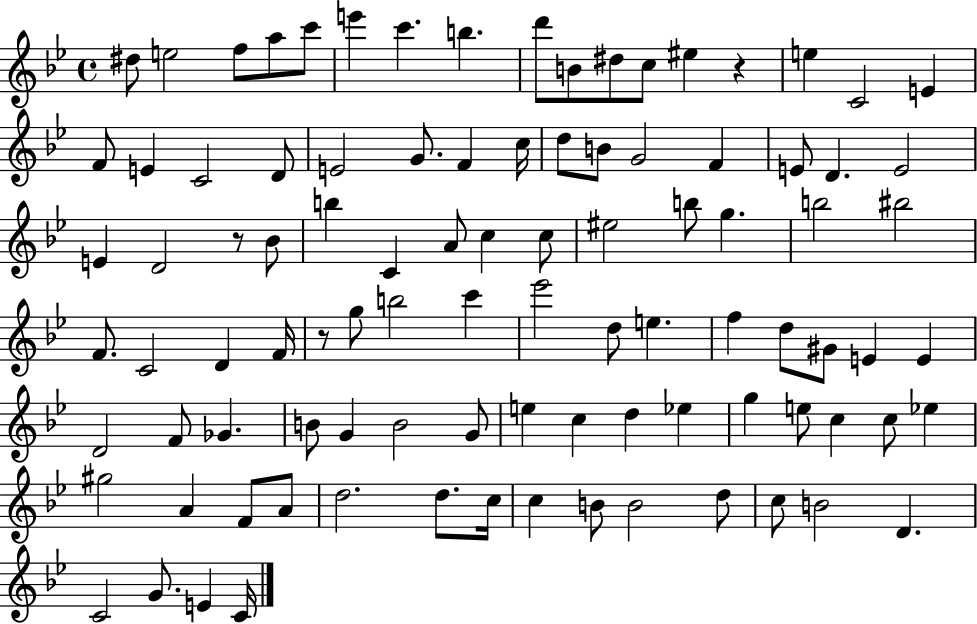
{
  \clef treble
  \time 4/4
  \defaultTimeSignature
  \key bes \major
  dis''8 e''2 f''8 a''8 c'''8 | e'''4 c'''4. b''4. | d'''8 b'8 dis''8 c''8 eis''4 r4 | e''4 c'2 e'4 | \break f'8 e'4 c'2 d'8 | e'2 g'8. f'4 c''16 | d''8 b'8 g'2 f'4 | e'8 d'4. e'2 | \break e'4 d'2 r8 bes'8 | b''4 c'4 a'8 c''4 c''8 | eis''2 b''8 g''4. | b''2 bis''2 | \break f'8. c'2 d'4 f'16 | r8 g''8 b''2 c'''4 | ees'''2 d''8 e''4. | f''4 d''8 gis'8 e'4 e'4 | \break d'2 f'8 ges'4. | b'8 g'4 b'2 g'8 | e''4 c''4 d''4 ees''4 | g''4 e''8 c''4 c''8 ees''4 | \break gis''2 a'4 f'8 a'8 | d''2. d''8. c''16 | c''4 b'8 b'2 d''8 | c''8 b'2 d'4. | \break c'2 g'8. e'4 c'16 | \bar "|."
}